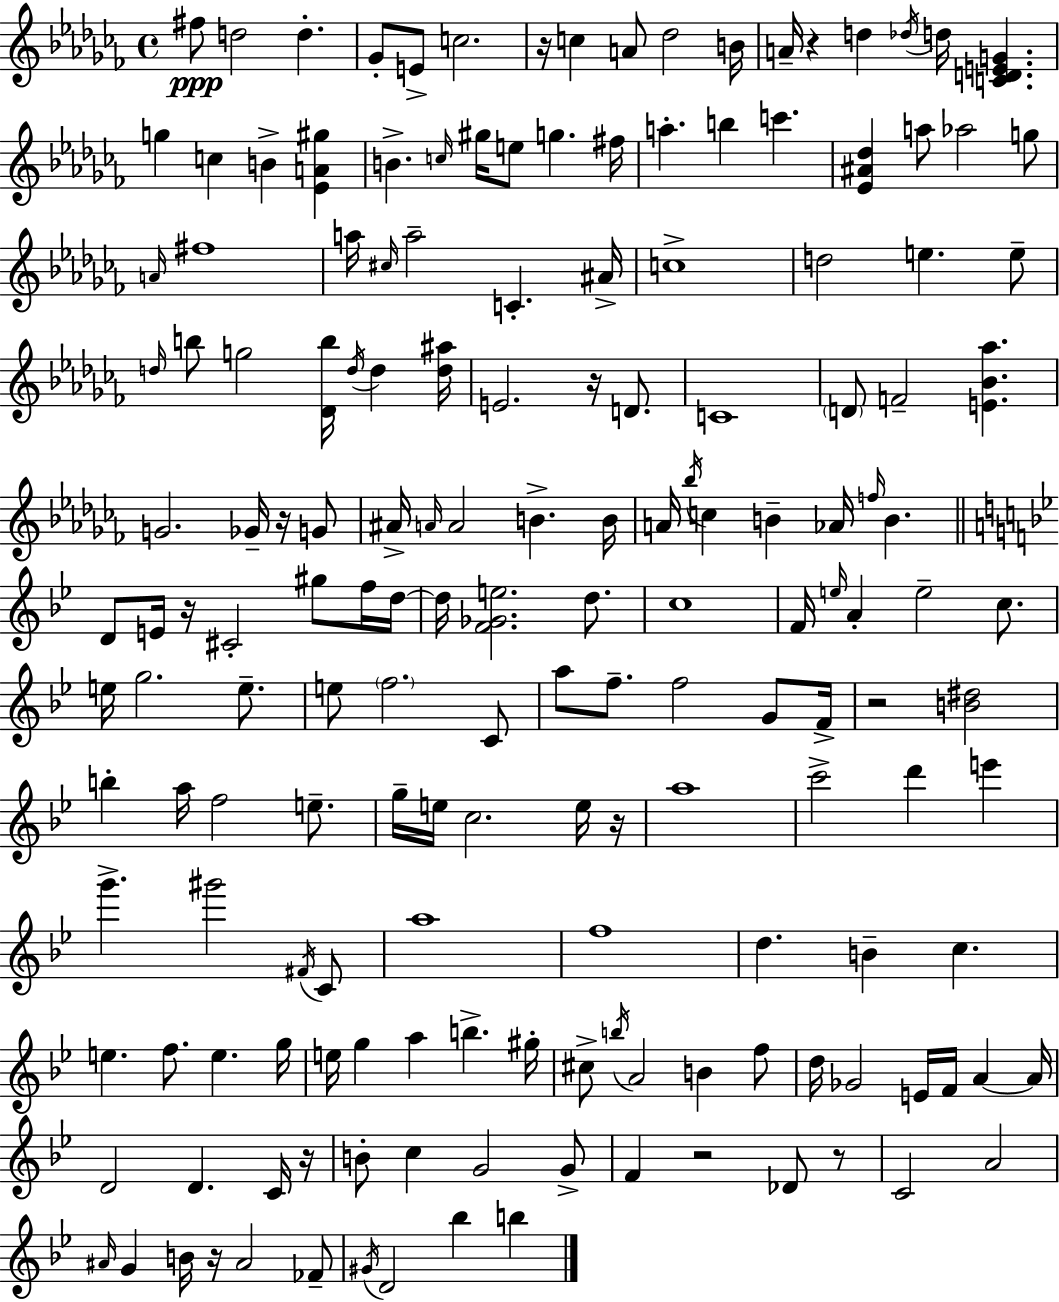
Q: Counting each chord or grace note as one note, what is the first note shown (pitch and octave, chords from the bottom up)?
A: F#5